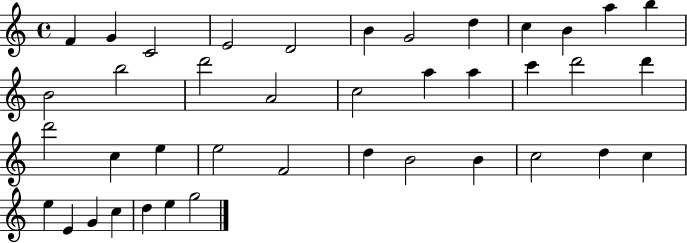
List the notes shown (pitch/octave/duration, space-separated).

F4/q G4/q C4/h E4/h D4/h B4/q G4/h D5/q C5/q B4/q A5/q B5/q B4/h B5/h D6/h A4/h C5/h A5/q A5/q C6/q D6/h D6/q D6/h C5/q E5/q E5/h F4/h D5/q B4/h B4/q C5/h D5/q C5/q E5/q E4/q G4/q C5/q D5/q E5/q G5/h